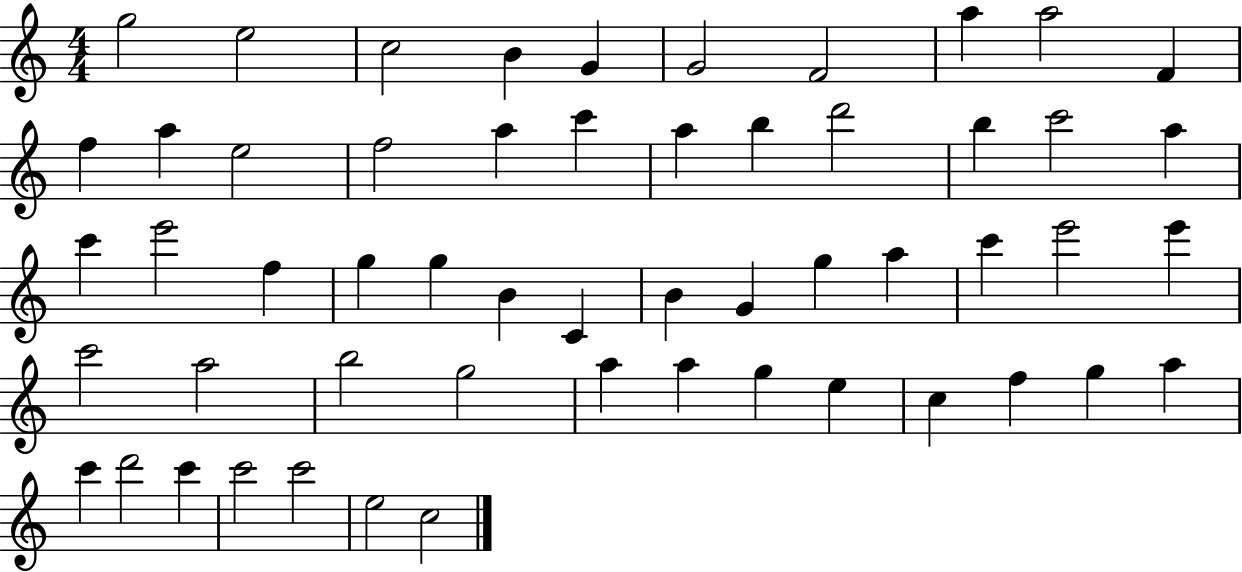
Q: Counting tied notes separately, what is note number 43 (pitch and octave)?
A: G5